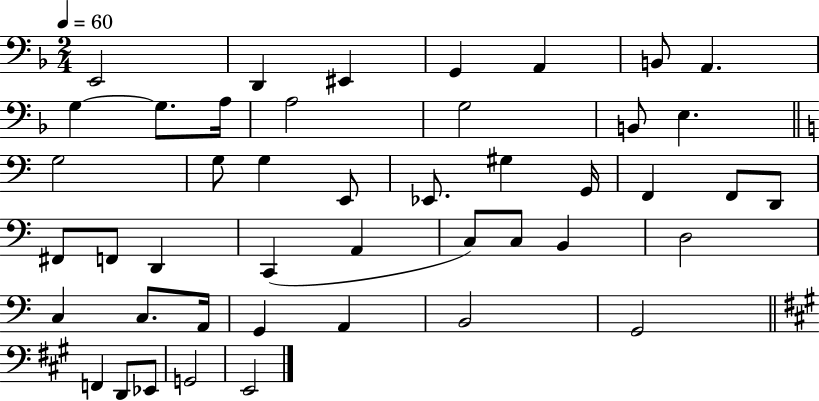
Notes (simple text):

E2/h D2/q E#2/q G2/q A2/q B2/e A2/q. G3/q G3/e. A3/s A3/h G3/h B2/e E3/q. G3/h G3/e G3/q E2/e Eb2/e. G#3/q G2/s F2/q F2/e D2/e F#2/e F2/e D2/q C2/q A2/q C3/e C3/e B2/q D3/h C3/q C3/e. A2/s G2/q A2/q B2/h G2/h F2/q D2/e Eb2/e G2/h E2/h